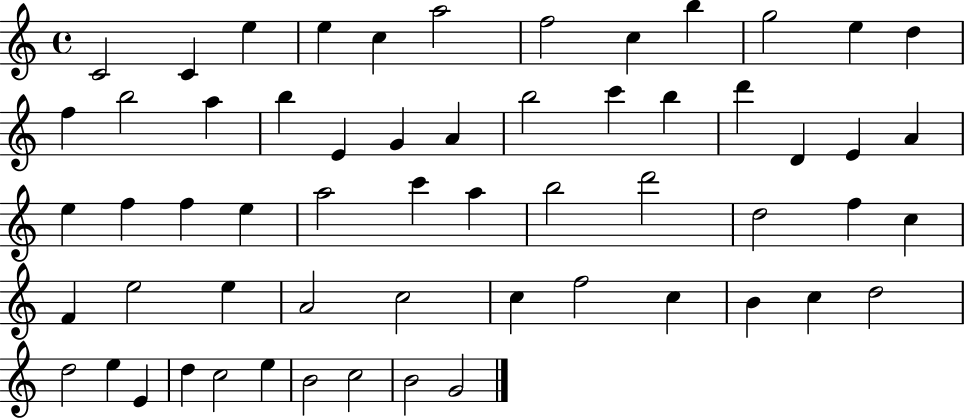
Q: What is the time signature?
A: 4/4